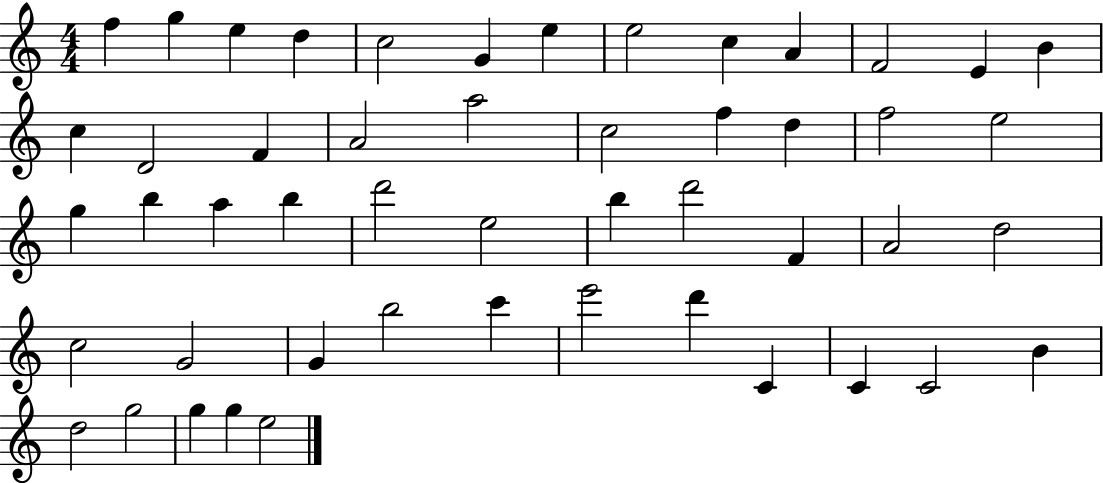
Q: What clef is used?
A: treble